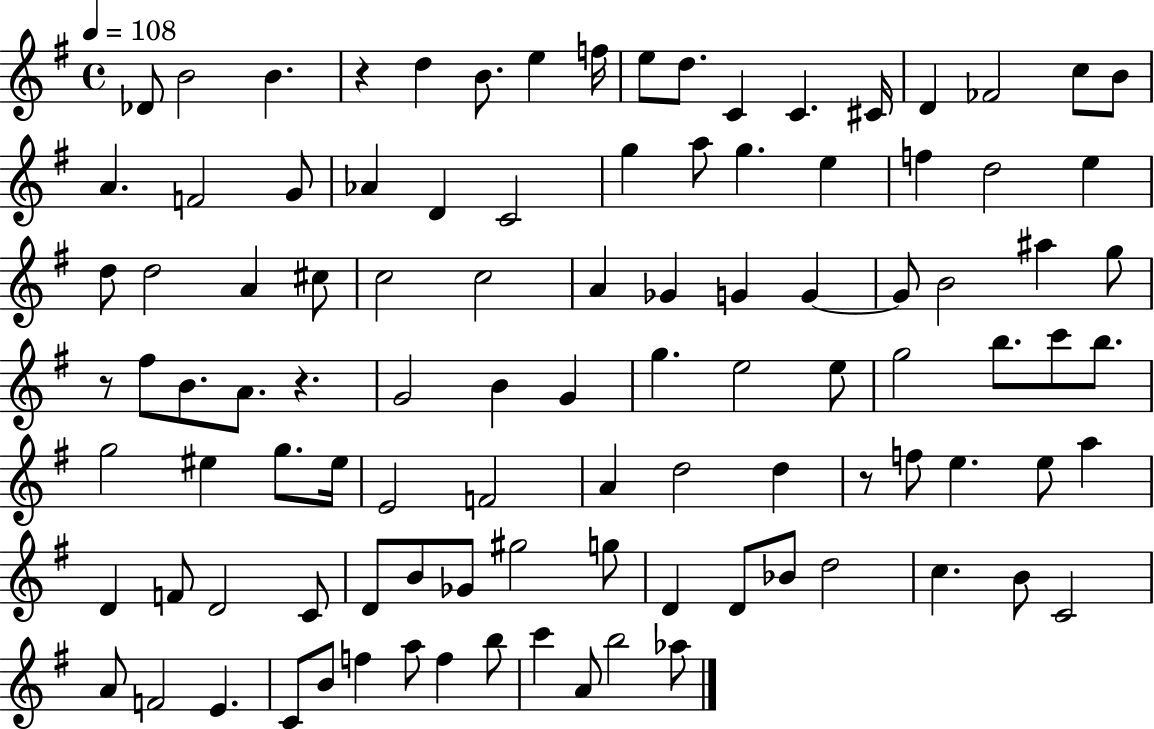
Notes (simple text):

Db4/e B4/h B4/q. R/q D5/q B4/e. E5/q F5/s E5/e D5/e. C4/q C4/q. C#4/s D4/q Fb4/h C5/e B4/e A4/q. F4/h G4/e Ab4/q D4/q C4/h G5/q A5/e G5/q. E5/q F5/q D5/h E5/q D5/e D5/h A4/q C#5/e C5/h C5/h A4/q Gb4/q G4/q G4/q G4/e B4/h A#5/q G5/e R/e F#5/e B4/e. A4/e. R/q. G4/h B4/q G4/q G5/q. E5/h E5/e G5/h B5/e. C6/e B5/e. G5/h E#5/q G5/e. E#5/s E4/h F4/h A4/q D5/h D5/q R/e F5/e E5/q. E5/e A5/q D4/q F4/e D4/h C4/e D4/e B4/e Gb4/e G#5/h G5/e D4/q D4/e Bb4/e D5/h C5/q. B4/e C4/h A4/e F4/h E4/q. C4/e B4/e F5/q A5/e F5/q B5/e C6/q A4/e B5/h Ab5/e